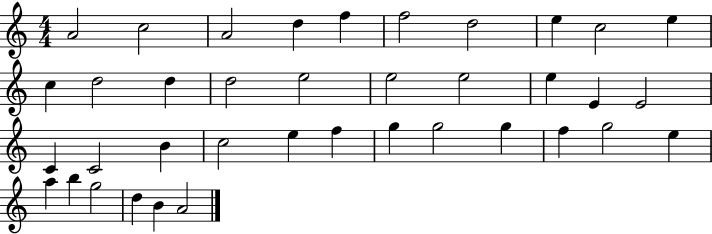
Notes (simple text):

A4/h C5/h A4/h D5/q F5/q F5/h D5/h E5/q C5/h E5/q C5/q D5/h D5/q D5/h E5/h E5/h E5/h E5/q E4/q E4/h C4/q C4/h B4/q C5/h E5/q F5/q G5/q G5/h G5/q F5/q G5/h E5/q A5/q B5/q G5/h D5/q B4/q A4/h